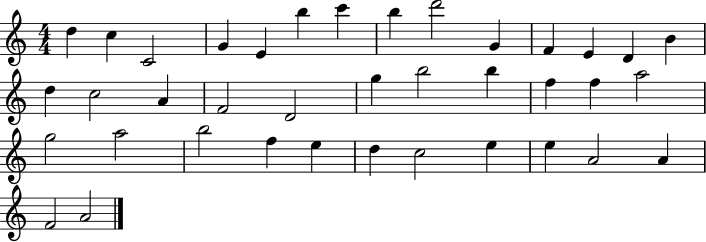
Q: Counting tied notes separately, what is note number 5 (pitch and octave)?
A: E4